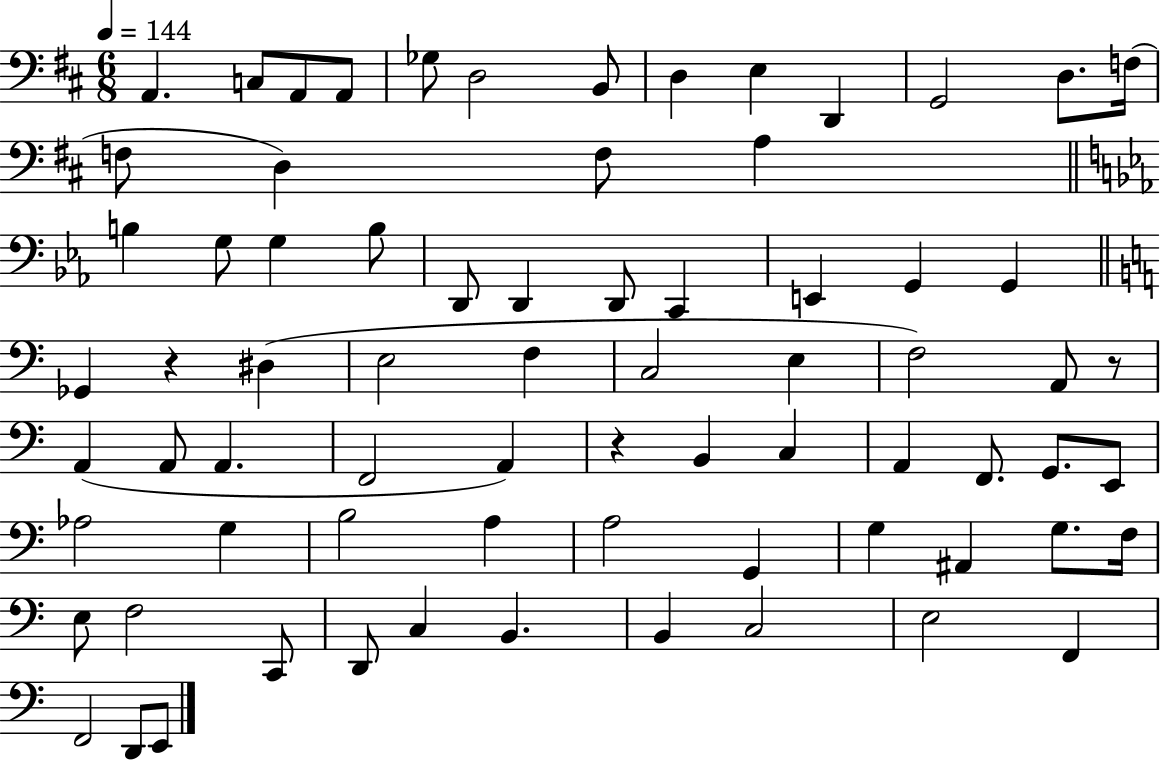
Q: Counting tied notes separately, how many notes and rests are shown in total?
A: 73